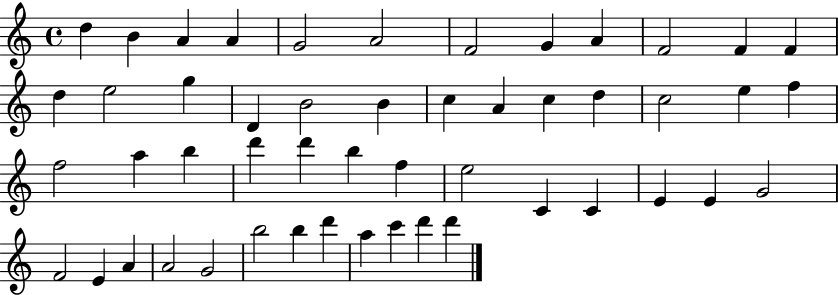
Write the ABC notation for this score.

X:1
T:
M:C
L:1/8
K:C
d2 B2 A2 A2 | G4 A4 | F4 G2 A2 | F4 F2 F2 |
d2 e4 g2 | D2 B4 B2 | c2 A2 c2 d2 | c4 e2 f2 |
f4 a2 b2 | d'2 d'2 b2 f2 | e4 C2 C2 | E2 E2 G4 |
F4 E2 A2 | A4 G4 | b4 b2 d'2 | a2 c'2 d'2 d'2 |]